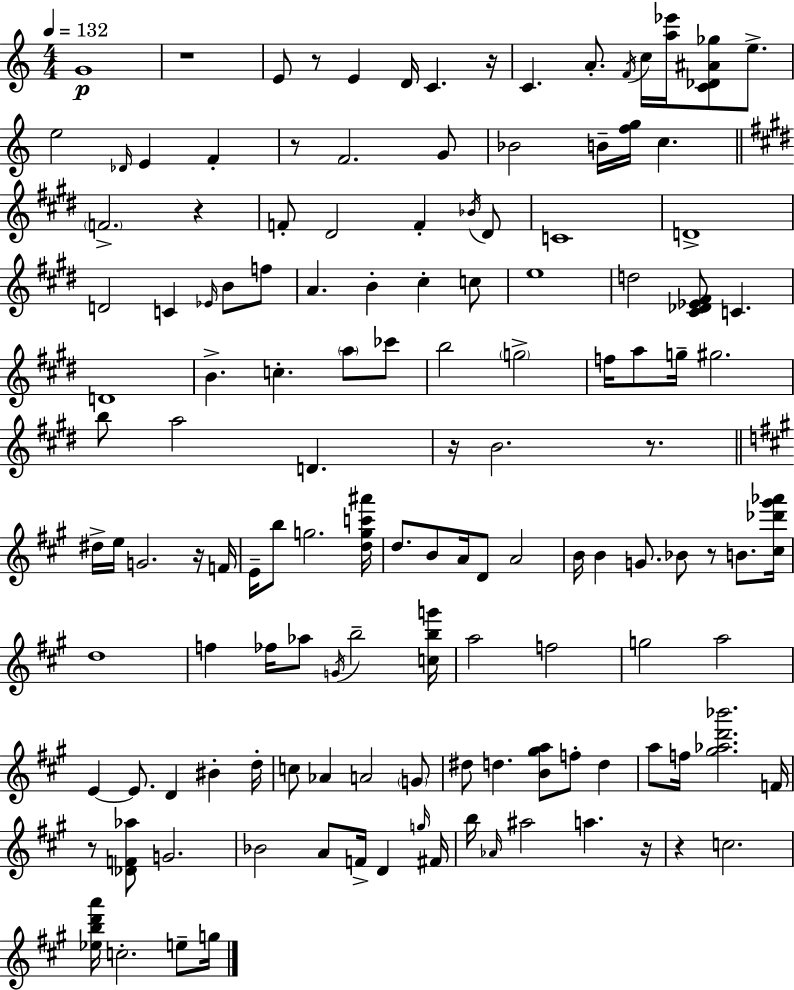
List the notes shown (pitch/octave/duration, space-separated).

G4/w R/w E4/e R/e E4/q D4/s C4/q. R/s C4/q. A4/e. {F4/s} C5/s [A5,Eb6]/s [C4,Db4,A#4,Gb5]/e E5/e. E5/h {Db4/s} E4/q F4/q R/e F4/h. G4/e Bb4/h B4/s [F5,G5]/s C5/q. F4/h. R/q F4/e D#4/h F4/q {Bb4/s} D#4/e C4/w D4/w D4/h C4/q {Eb4/s} B4/e F5/e A4/q. B4/q C#5/q C5/e E5/w D5/h [C#4,Db4,Eb4,F#4]/e C4/q. D4/w B4/q. C5/q. A5/e Cb6/e B5/h G5/h F5/s A5/e G5/s G#5/h. B5/e A5/h D4/q. R/s B4/h. R/e. D#5/s E5/s G4/h. R/s F4/s E4/s B5/e G5/h. [D5,G5,C6,A#6]/s D5/e. B4/e A4/s D4/e A4/h B4/s B4/q G4/e. Bb4/e R/e B4/e. [C#5,Db6,G#6,Ab6]/s D5/w F5/q Fb5/s Ab5/e {G4/s} B5/h [C5,B5,G6]/s A5/h F5/h G5/h A5/h E4/q E4/e. D4/q B#4/q D5/s C5/e Ab4/q A4/h G4/e D#5/e D5/q. [B4,G#5,A5]/e F5/e D5/q A5/e F5/s [G#5,Ab5,D6,Bb6]/h. F4/s R/e [Db4,F4,Ab5]/e G4/h. Bb4/h A4/e F4/s D4/q {G5/s} F#4/s B5/s {Ab4/s} A#5/h A5/q. R/s R/q C5/h. [Eb5,B5,D6,A6]/s C5/h. E5/e G5/s